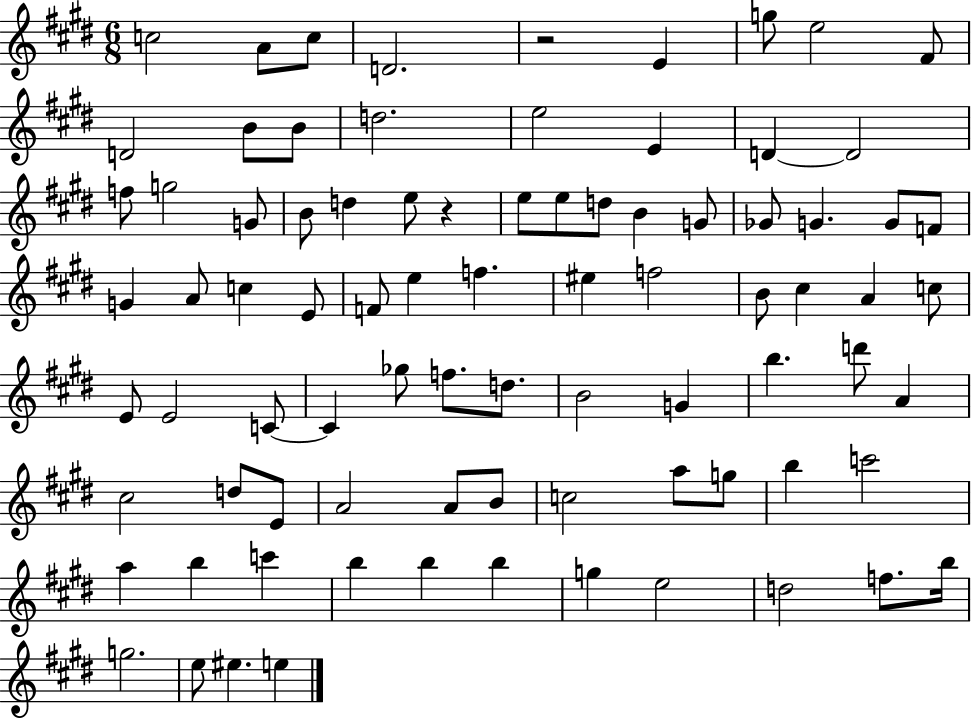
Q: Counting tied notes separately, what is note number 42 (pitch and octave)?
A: C#5